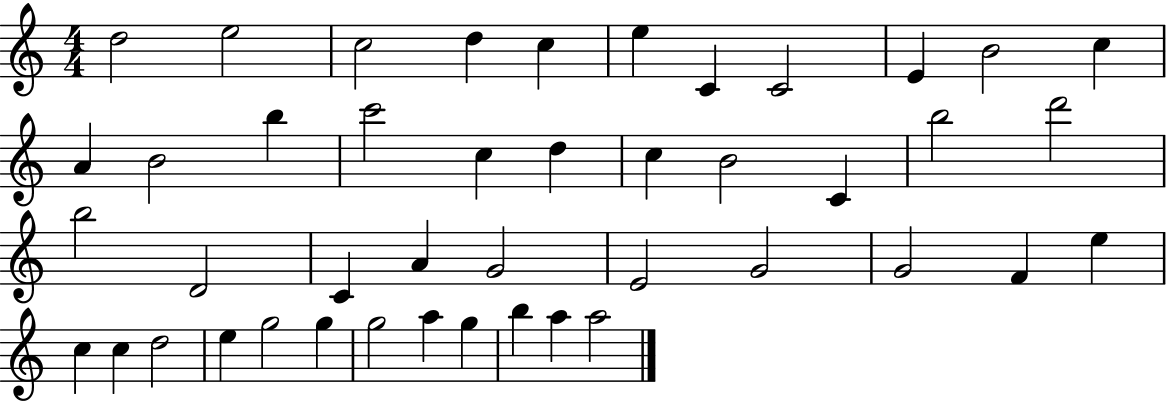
D5/h E5/h C5/h D5/q C5/q E5/q C4/q C4/h E4/q B4/h C5/q A4/q B4/h B5/q C6/h C5/q D5/q C5/q B4/h C4/q B5/h D6/h B5/h D4/h C4/q A4/q G4/h E4/h G4/h G4/h F4/q E5/q C5/q C5/q D5/h E5/q G5/h G5/q G5/h A5/q G5/q B5/q A5/q A5/h